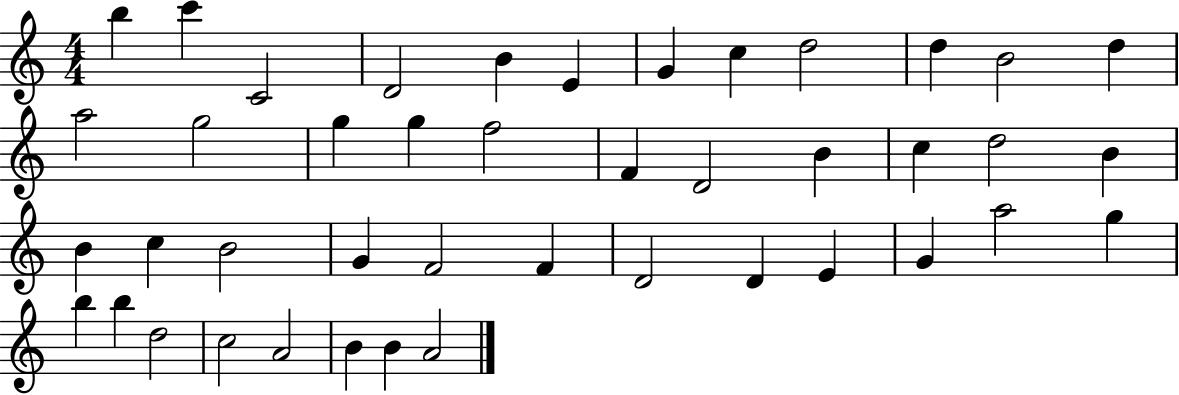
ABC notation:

X:1
T:
M:4/4
L:1/8
K:C
b2 c'2 C4 | D4 B2 E2 | G2 c2 d4 | d2 B4 d2 |
a4 g4 | g2 g2 f4 | F2 D4 B2 | c2 d4 B2 |
B2 c2 B4 | G2 F4 F2 | D4 D2 E2 | G2 a4 g2 |
b2 b2 d4 | c4 A4 | B2 B2 A4 |]